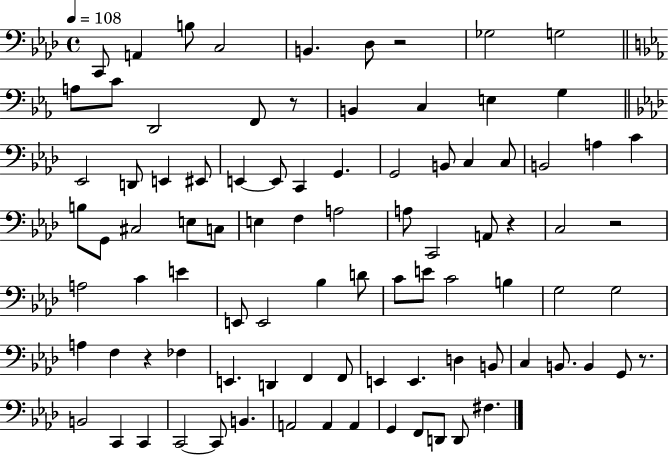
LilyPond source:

{
  \clef bass
  \time 4/4
  \defaultTimeSignature
  \key aes \major
  \tempo 4 = 108
  c,8 a,4 b8 c2 | b,4. des8 r2 | ges2 g2 | \bar "||" \break \key c \minor a8 c'8 d,2 f,8 r8 | b,4 c4 e4 g4 | \bar "||" \break \key f \minor ees,2 d,8 e,4 eis,8 | e,4~ e,8 c,4 g,4. | g,2 b,8 c4 c8 | b,2 a4 c'4 | \break b8 g,8 cis2 e8 c8 | e4 f4 a2 | a8 c,2 a,8 r4 | c2 r2 | \break a2 c'4 e'4 | e,8 e,2 bes4 d'8 | c'8 e'8 c'2 b4 | g2 g2 | \break a4 f4 r4 fes4 | e,4. d,4 f,4 f,8 | e,4 e,4. d4 b,8 | c4 b,8. b,4 g,8 r8. | \break b,2 c,4 c,4 | c,2~ c,8 b,4. | a,2 a,4 a,4 | g,4 f,8 d,8 d,8 fis4. | \break \bar "|."
}